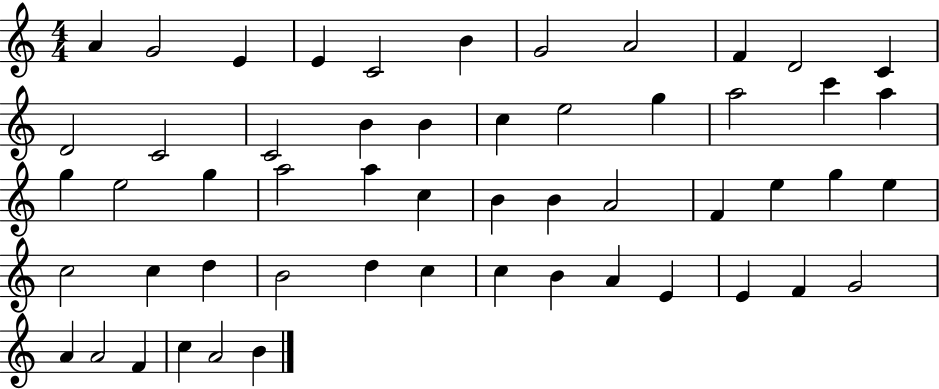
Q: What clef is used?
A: treble